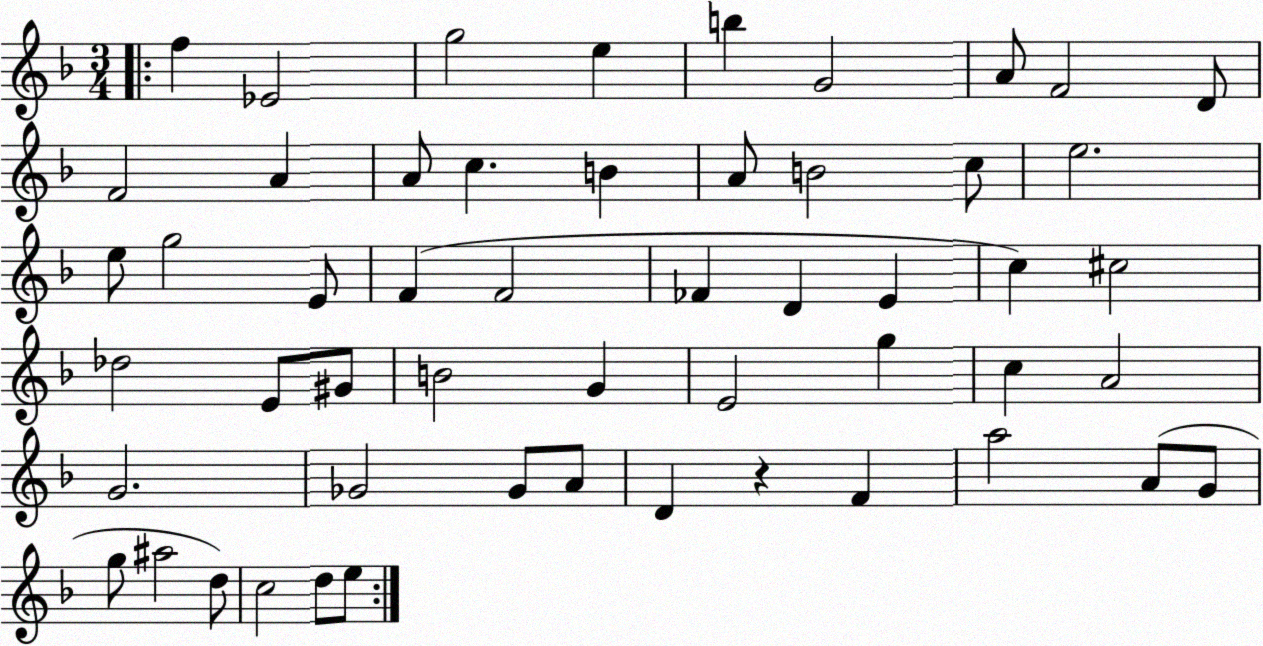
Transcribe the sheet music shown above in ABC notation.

X:1
T:
M:3/4
L:1/8
K:F
|: f2 _E4 | g4 e2 | =b2 G4 | A F4 D |
F4 A2 | A c3 =B2 | A =B4 c | e6 |
e g4 E | (F2 F4 | _F2 D2 E2 | c2) ^c4 |
_d4 E ^G | =B4 G2 | E4 g2 | c2 A4 |
G6 | _G4 _G A | D2 z2 F2 | a4 (A G |
g ^a4 d) | c4 d e :|